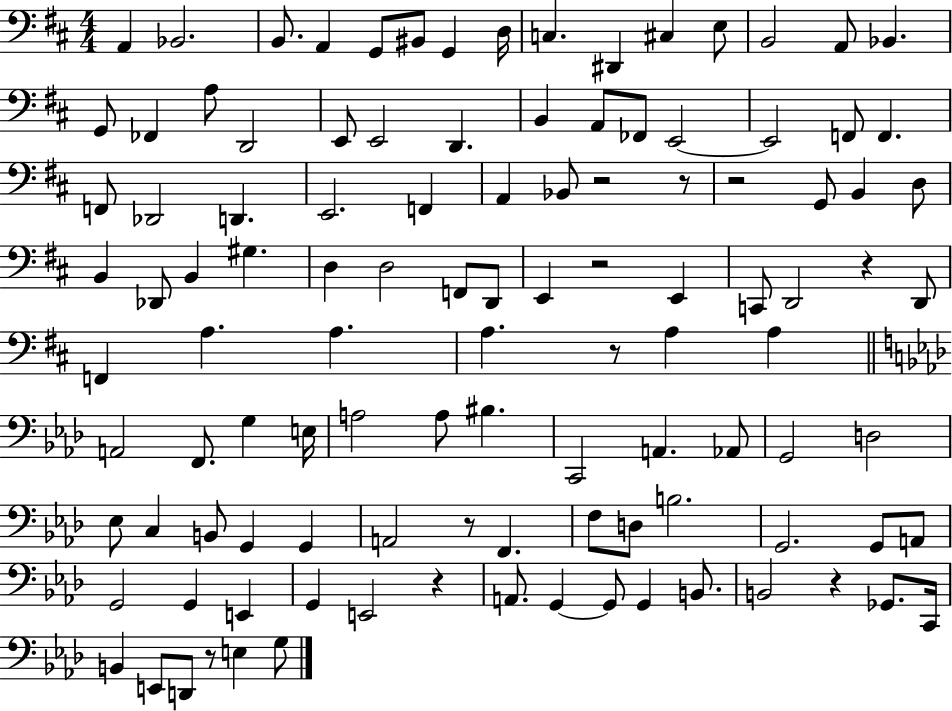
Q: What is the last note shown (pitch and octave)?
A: G3